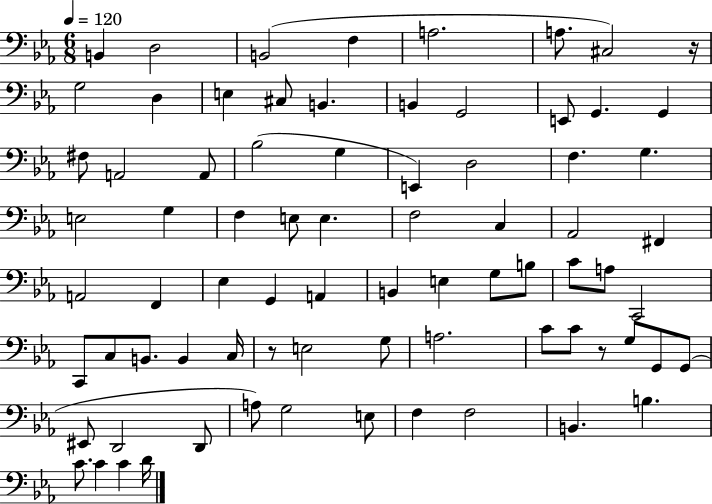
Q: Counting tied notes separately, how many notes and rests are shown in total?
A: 77